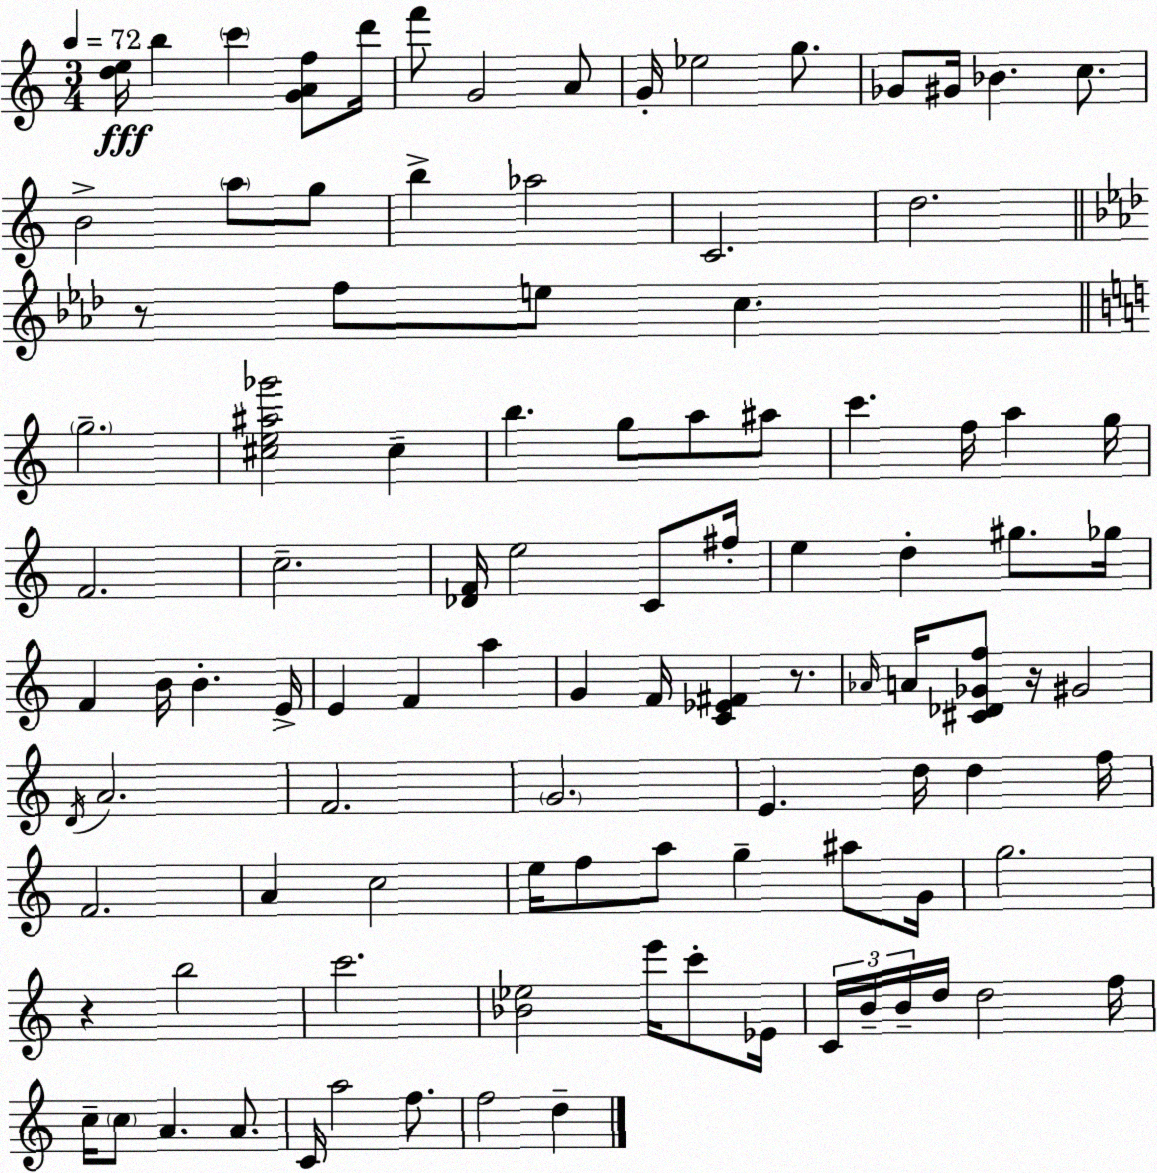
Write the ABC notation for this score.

X:1
T:
M:3/4
L:1/8
Q:1/4=72
K:Am
!fff![de]/2 b2 c'2 [GAf] d'/2 | f' G4 A | .G/2 _e4 g3/2 | _G ^G/2 _B3 c3/2 |
!accent!B4 a g | !accent!b2 _a4 | C6 | d6 ||
K:Ab
z f =e c3 ||
K:Am
!tenuto!g6 | [^ce^a_g']4 !tenuto!^c2 | b3 g a ^a | c'3 f/2 a2 g/2 |
F6 | !tenuto!c6 | [_DF]/2 e4 C .^f/2 | e2 .d2 ^g3/2 _g/2 |
F2 B/2 .B3 !accent!E/2 | E2 F2 a2 | G2 F/2 [C_E^F]2 z3/2 | {_A/2} =A/2 [^C_D_Gf] z/2 ^G4 |
{/D/2} A6 | F6 | G6 | E3 d/2 d2 f/2 |
F6 | A2 c4 | e/2 f a !tenuto!g2 ^a G/2 | g6 |
z2 b4 | c'6 | [_B_e]4 =e'/2 .c' _E/2 | (3C/2 !tenuto!B/2 !tenuto!B/2 d/2 d4 f/2 |
!tenuto!c/2 c A3 A3/2 | C/2 a4 f3/2 | f4 !tenuto!d2 |]